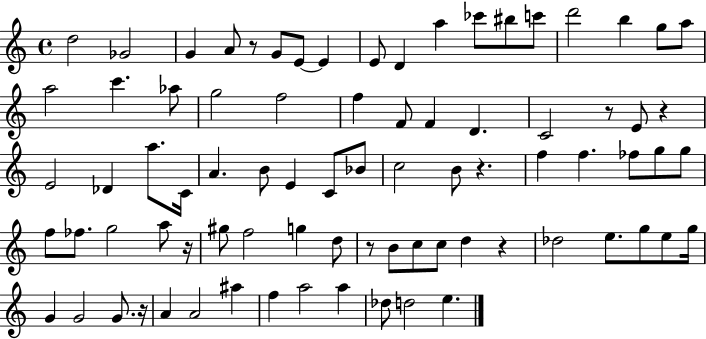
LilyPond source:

{
  \clef treble
  \time 4/4
  \defaultTimeSignature
  \key c \major
  d''2 ges'2 | g'4 a'8 r8 g'8 e'8~ e'4 | e'8 d'4 a''4 ces'''8 bis''8 c'''8 | d'''2 b''4 g''8 a''8 | \break a''2 c'''4. aes''8 | g''2 f''2 | f''4 f'8 f'4 d'4. | c'2 r8 e'8 r4 | \break e'2 des'4 a''8. c'16 | a'4. b'8 e'4 c'8 bes'8 | c''2 b'8 r4. | f''4 f''4. fes''8 g''8 g''8 | \break f''8 fes''8. g''2 a''8 r16 | gis''8 f''2 g''4 d''8 | r8 b'8 c''8 c''8 d''4 r4 | des''2 e''8. g''8 e''8 g''16 | \break g'4 g'2 g'8. r16 | a'4 a'2 ais''4 | f''4 a''2 a''4 | des''8 d''2 e''4. | \break \bar "|."
}